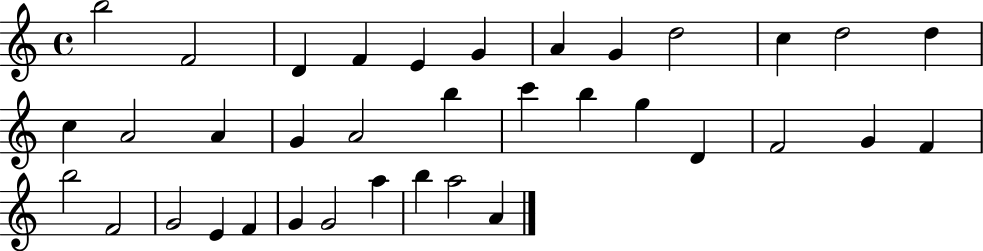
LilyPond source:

{
  \clef treble
  \time 4/4
  \defaultTimeSignature
  \key c \major
  b''2 f'2 | d'4 f'4 e'4 g'4 | a'4 g'4 d''2 | c''4 d''2 d''4 | \break c''4 a'2 a'4 | g'4 a'2 b''4 | c'''4 b''4 g''4 d'4 | f'2 g'4 f'4 | \break b''2 f'2 | g'2 e'4 f'4 | g'4 g'2 a''4 | b''4 a''2 a'4 | \break \bar "|."
}